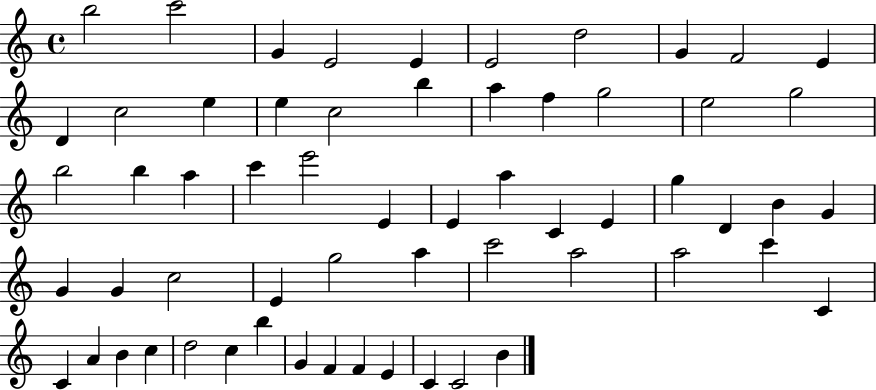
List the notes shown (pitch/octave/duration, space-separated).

B5/h C6/h G4/q E4/h E4/q E4/h D5/h G4/q F4/h E4/q D4/q C5/h E5/q E5/q C5/h B5/q A5/q F5/q G5/h E5/h G5/h B5/h B5/q A5/q C6/q E6/h E4/q E4/q A5/q C4/q E4/q G5/q D4/q B4/q G4/q G4/q G4/q C5/h E4/q G5/h A5/q C6/h A5/h A5/h C6/q C4/q C4/q A4/q B4/q C5/q D5/h C5/q B5/q G4/q F4/q F4/q E4/q C4/q C4/h B4/q